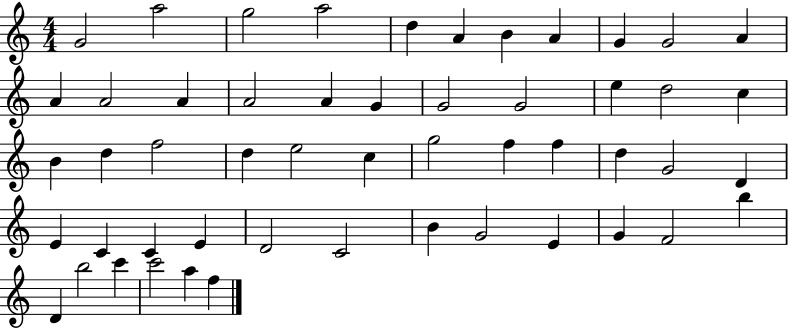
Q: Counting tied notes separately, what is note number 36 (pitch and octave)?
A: C4